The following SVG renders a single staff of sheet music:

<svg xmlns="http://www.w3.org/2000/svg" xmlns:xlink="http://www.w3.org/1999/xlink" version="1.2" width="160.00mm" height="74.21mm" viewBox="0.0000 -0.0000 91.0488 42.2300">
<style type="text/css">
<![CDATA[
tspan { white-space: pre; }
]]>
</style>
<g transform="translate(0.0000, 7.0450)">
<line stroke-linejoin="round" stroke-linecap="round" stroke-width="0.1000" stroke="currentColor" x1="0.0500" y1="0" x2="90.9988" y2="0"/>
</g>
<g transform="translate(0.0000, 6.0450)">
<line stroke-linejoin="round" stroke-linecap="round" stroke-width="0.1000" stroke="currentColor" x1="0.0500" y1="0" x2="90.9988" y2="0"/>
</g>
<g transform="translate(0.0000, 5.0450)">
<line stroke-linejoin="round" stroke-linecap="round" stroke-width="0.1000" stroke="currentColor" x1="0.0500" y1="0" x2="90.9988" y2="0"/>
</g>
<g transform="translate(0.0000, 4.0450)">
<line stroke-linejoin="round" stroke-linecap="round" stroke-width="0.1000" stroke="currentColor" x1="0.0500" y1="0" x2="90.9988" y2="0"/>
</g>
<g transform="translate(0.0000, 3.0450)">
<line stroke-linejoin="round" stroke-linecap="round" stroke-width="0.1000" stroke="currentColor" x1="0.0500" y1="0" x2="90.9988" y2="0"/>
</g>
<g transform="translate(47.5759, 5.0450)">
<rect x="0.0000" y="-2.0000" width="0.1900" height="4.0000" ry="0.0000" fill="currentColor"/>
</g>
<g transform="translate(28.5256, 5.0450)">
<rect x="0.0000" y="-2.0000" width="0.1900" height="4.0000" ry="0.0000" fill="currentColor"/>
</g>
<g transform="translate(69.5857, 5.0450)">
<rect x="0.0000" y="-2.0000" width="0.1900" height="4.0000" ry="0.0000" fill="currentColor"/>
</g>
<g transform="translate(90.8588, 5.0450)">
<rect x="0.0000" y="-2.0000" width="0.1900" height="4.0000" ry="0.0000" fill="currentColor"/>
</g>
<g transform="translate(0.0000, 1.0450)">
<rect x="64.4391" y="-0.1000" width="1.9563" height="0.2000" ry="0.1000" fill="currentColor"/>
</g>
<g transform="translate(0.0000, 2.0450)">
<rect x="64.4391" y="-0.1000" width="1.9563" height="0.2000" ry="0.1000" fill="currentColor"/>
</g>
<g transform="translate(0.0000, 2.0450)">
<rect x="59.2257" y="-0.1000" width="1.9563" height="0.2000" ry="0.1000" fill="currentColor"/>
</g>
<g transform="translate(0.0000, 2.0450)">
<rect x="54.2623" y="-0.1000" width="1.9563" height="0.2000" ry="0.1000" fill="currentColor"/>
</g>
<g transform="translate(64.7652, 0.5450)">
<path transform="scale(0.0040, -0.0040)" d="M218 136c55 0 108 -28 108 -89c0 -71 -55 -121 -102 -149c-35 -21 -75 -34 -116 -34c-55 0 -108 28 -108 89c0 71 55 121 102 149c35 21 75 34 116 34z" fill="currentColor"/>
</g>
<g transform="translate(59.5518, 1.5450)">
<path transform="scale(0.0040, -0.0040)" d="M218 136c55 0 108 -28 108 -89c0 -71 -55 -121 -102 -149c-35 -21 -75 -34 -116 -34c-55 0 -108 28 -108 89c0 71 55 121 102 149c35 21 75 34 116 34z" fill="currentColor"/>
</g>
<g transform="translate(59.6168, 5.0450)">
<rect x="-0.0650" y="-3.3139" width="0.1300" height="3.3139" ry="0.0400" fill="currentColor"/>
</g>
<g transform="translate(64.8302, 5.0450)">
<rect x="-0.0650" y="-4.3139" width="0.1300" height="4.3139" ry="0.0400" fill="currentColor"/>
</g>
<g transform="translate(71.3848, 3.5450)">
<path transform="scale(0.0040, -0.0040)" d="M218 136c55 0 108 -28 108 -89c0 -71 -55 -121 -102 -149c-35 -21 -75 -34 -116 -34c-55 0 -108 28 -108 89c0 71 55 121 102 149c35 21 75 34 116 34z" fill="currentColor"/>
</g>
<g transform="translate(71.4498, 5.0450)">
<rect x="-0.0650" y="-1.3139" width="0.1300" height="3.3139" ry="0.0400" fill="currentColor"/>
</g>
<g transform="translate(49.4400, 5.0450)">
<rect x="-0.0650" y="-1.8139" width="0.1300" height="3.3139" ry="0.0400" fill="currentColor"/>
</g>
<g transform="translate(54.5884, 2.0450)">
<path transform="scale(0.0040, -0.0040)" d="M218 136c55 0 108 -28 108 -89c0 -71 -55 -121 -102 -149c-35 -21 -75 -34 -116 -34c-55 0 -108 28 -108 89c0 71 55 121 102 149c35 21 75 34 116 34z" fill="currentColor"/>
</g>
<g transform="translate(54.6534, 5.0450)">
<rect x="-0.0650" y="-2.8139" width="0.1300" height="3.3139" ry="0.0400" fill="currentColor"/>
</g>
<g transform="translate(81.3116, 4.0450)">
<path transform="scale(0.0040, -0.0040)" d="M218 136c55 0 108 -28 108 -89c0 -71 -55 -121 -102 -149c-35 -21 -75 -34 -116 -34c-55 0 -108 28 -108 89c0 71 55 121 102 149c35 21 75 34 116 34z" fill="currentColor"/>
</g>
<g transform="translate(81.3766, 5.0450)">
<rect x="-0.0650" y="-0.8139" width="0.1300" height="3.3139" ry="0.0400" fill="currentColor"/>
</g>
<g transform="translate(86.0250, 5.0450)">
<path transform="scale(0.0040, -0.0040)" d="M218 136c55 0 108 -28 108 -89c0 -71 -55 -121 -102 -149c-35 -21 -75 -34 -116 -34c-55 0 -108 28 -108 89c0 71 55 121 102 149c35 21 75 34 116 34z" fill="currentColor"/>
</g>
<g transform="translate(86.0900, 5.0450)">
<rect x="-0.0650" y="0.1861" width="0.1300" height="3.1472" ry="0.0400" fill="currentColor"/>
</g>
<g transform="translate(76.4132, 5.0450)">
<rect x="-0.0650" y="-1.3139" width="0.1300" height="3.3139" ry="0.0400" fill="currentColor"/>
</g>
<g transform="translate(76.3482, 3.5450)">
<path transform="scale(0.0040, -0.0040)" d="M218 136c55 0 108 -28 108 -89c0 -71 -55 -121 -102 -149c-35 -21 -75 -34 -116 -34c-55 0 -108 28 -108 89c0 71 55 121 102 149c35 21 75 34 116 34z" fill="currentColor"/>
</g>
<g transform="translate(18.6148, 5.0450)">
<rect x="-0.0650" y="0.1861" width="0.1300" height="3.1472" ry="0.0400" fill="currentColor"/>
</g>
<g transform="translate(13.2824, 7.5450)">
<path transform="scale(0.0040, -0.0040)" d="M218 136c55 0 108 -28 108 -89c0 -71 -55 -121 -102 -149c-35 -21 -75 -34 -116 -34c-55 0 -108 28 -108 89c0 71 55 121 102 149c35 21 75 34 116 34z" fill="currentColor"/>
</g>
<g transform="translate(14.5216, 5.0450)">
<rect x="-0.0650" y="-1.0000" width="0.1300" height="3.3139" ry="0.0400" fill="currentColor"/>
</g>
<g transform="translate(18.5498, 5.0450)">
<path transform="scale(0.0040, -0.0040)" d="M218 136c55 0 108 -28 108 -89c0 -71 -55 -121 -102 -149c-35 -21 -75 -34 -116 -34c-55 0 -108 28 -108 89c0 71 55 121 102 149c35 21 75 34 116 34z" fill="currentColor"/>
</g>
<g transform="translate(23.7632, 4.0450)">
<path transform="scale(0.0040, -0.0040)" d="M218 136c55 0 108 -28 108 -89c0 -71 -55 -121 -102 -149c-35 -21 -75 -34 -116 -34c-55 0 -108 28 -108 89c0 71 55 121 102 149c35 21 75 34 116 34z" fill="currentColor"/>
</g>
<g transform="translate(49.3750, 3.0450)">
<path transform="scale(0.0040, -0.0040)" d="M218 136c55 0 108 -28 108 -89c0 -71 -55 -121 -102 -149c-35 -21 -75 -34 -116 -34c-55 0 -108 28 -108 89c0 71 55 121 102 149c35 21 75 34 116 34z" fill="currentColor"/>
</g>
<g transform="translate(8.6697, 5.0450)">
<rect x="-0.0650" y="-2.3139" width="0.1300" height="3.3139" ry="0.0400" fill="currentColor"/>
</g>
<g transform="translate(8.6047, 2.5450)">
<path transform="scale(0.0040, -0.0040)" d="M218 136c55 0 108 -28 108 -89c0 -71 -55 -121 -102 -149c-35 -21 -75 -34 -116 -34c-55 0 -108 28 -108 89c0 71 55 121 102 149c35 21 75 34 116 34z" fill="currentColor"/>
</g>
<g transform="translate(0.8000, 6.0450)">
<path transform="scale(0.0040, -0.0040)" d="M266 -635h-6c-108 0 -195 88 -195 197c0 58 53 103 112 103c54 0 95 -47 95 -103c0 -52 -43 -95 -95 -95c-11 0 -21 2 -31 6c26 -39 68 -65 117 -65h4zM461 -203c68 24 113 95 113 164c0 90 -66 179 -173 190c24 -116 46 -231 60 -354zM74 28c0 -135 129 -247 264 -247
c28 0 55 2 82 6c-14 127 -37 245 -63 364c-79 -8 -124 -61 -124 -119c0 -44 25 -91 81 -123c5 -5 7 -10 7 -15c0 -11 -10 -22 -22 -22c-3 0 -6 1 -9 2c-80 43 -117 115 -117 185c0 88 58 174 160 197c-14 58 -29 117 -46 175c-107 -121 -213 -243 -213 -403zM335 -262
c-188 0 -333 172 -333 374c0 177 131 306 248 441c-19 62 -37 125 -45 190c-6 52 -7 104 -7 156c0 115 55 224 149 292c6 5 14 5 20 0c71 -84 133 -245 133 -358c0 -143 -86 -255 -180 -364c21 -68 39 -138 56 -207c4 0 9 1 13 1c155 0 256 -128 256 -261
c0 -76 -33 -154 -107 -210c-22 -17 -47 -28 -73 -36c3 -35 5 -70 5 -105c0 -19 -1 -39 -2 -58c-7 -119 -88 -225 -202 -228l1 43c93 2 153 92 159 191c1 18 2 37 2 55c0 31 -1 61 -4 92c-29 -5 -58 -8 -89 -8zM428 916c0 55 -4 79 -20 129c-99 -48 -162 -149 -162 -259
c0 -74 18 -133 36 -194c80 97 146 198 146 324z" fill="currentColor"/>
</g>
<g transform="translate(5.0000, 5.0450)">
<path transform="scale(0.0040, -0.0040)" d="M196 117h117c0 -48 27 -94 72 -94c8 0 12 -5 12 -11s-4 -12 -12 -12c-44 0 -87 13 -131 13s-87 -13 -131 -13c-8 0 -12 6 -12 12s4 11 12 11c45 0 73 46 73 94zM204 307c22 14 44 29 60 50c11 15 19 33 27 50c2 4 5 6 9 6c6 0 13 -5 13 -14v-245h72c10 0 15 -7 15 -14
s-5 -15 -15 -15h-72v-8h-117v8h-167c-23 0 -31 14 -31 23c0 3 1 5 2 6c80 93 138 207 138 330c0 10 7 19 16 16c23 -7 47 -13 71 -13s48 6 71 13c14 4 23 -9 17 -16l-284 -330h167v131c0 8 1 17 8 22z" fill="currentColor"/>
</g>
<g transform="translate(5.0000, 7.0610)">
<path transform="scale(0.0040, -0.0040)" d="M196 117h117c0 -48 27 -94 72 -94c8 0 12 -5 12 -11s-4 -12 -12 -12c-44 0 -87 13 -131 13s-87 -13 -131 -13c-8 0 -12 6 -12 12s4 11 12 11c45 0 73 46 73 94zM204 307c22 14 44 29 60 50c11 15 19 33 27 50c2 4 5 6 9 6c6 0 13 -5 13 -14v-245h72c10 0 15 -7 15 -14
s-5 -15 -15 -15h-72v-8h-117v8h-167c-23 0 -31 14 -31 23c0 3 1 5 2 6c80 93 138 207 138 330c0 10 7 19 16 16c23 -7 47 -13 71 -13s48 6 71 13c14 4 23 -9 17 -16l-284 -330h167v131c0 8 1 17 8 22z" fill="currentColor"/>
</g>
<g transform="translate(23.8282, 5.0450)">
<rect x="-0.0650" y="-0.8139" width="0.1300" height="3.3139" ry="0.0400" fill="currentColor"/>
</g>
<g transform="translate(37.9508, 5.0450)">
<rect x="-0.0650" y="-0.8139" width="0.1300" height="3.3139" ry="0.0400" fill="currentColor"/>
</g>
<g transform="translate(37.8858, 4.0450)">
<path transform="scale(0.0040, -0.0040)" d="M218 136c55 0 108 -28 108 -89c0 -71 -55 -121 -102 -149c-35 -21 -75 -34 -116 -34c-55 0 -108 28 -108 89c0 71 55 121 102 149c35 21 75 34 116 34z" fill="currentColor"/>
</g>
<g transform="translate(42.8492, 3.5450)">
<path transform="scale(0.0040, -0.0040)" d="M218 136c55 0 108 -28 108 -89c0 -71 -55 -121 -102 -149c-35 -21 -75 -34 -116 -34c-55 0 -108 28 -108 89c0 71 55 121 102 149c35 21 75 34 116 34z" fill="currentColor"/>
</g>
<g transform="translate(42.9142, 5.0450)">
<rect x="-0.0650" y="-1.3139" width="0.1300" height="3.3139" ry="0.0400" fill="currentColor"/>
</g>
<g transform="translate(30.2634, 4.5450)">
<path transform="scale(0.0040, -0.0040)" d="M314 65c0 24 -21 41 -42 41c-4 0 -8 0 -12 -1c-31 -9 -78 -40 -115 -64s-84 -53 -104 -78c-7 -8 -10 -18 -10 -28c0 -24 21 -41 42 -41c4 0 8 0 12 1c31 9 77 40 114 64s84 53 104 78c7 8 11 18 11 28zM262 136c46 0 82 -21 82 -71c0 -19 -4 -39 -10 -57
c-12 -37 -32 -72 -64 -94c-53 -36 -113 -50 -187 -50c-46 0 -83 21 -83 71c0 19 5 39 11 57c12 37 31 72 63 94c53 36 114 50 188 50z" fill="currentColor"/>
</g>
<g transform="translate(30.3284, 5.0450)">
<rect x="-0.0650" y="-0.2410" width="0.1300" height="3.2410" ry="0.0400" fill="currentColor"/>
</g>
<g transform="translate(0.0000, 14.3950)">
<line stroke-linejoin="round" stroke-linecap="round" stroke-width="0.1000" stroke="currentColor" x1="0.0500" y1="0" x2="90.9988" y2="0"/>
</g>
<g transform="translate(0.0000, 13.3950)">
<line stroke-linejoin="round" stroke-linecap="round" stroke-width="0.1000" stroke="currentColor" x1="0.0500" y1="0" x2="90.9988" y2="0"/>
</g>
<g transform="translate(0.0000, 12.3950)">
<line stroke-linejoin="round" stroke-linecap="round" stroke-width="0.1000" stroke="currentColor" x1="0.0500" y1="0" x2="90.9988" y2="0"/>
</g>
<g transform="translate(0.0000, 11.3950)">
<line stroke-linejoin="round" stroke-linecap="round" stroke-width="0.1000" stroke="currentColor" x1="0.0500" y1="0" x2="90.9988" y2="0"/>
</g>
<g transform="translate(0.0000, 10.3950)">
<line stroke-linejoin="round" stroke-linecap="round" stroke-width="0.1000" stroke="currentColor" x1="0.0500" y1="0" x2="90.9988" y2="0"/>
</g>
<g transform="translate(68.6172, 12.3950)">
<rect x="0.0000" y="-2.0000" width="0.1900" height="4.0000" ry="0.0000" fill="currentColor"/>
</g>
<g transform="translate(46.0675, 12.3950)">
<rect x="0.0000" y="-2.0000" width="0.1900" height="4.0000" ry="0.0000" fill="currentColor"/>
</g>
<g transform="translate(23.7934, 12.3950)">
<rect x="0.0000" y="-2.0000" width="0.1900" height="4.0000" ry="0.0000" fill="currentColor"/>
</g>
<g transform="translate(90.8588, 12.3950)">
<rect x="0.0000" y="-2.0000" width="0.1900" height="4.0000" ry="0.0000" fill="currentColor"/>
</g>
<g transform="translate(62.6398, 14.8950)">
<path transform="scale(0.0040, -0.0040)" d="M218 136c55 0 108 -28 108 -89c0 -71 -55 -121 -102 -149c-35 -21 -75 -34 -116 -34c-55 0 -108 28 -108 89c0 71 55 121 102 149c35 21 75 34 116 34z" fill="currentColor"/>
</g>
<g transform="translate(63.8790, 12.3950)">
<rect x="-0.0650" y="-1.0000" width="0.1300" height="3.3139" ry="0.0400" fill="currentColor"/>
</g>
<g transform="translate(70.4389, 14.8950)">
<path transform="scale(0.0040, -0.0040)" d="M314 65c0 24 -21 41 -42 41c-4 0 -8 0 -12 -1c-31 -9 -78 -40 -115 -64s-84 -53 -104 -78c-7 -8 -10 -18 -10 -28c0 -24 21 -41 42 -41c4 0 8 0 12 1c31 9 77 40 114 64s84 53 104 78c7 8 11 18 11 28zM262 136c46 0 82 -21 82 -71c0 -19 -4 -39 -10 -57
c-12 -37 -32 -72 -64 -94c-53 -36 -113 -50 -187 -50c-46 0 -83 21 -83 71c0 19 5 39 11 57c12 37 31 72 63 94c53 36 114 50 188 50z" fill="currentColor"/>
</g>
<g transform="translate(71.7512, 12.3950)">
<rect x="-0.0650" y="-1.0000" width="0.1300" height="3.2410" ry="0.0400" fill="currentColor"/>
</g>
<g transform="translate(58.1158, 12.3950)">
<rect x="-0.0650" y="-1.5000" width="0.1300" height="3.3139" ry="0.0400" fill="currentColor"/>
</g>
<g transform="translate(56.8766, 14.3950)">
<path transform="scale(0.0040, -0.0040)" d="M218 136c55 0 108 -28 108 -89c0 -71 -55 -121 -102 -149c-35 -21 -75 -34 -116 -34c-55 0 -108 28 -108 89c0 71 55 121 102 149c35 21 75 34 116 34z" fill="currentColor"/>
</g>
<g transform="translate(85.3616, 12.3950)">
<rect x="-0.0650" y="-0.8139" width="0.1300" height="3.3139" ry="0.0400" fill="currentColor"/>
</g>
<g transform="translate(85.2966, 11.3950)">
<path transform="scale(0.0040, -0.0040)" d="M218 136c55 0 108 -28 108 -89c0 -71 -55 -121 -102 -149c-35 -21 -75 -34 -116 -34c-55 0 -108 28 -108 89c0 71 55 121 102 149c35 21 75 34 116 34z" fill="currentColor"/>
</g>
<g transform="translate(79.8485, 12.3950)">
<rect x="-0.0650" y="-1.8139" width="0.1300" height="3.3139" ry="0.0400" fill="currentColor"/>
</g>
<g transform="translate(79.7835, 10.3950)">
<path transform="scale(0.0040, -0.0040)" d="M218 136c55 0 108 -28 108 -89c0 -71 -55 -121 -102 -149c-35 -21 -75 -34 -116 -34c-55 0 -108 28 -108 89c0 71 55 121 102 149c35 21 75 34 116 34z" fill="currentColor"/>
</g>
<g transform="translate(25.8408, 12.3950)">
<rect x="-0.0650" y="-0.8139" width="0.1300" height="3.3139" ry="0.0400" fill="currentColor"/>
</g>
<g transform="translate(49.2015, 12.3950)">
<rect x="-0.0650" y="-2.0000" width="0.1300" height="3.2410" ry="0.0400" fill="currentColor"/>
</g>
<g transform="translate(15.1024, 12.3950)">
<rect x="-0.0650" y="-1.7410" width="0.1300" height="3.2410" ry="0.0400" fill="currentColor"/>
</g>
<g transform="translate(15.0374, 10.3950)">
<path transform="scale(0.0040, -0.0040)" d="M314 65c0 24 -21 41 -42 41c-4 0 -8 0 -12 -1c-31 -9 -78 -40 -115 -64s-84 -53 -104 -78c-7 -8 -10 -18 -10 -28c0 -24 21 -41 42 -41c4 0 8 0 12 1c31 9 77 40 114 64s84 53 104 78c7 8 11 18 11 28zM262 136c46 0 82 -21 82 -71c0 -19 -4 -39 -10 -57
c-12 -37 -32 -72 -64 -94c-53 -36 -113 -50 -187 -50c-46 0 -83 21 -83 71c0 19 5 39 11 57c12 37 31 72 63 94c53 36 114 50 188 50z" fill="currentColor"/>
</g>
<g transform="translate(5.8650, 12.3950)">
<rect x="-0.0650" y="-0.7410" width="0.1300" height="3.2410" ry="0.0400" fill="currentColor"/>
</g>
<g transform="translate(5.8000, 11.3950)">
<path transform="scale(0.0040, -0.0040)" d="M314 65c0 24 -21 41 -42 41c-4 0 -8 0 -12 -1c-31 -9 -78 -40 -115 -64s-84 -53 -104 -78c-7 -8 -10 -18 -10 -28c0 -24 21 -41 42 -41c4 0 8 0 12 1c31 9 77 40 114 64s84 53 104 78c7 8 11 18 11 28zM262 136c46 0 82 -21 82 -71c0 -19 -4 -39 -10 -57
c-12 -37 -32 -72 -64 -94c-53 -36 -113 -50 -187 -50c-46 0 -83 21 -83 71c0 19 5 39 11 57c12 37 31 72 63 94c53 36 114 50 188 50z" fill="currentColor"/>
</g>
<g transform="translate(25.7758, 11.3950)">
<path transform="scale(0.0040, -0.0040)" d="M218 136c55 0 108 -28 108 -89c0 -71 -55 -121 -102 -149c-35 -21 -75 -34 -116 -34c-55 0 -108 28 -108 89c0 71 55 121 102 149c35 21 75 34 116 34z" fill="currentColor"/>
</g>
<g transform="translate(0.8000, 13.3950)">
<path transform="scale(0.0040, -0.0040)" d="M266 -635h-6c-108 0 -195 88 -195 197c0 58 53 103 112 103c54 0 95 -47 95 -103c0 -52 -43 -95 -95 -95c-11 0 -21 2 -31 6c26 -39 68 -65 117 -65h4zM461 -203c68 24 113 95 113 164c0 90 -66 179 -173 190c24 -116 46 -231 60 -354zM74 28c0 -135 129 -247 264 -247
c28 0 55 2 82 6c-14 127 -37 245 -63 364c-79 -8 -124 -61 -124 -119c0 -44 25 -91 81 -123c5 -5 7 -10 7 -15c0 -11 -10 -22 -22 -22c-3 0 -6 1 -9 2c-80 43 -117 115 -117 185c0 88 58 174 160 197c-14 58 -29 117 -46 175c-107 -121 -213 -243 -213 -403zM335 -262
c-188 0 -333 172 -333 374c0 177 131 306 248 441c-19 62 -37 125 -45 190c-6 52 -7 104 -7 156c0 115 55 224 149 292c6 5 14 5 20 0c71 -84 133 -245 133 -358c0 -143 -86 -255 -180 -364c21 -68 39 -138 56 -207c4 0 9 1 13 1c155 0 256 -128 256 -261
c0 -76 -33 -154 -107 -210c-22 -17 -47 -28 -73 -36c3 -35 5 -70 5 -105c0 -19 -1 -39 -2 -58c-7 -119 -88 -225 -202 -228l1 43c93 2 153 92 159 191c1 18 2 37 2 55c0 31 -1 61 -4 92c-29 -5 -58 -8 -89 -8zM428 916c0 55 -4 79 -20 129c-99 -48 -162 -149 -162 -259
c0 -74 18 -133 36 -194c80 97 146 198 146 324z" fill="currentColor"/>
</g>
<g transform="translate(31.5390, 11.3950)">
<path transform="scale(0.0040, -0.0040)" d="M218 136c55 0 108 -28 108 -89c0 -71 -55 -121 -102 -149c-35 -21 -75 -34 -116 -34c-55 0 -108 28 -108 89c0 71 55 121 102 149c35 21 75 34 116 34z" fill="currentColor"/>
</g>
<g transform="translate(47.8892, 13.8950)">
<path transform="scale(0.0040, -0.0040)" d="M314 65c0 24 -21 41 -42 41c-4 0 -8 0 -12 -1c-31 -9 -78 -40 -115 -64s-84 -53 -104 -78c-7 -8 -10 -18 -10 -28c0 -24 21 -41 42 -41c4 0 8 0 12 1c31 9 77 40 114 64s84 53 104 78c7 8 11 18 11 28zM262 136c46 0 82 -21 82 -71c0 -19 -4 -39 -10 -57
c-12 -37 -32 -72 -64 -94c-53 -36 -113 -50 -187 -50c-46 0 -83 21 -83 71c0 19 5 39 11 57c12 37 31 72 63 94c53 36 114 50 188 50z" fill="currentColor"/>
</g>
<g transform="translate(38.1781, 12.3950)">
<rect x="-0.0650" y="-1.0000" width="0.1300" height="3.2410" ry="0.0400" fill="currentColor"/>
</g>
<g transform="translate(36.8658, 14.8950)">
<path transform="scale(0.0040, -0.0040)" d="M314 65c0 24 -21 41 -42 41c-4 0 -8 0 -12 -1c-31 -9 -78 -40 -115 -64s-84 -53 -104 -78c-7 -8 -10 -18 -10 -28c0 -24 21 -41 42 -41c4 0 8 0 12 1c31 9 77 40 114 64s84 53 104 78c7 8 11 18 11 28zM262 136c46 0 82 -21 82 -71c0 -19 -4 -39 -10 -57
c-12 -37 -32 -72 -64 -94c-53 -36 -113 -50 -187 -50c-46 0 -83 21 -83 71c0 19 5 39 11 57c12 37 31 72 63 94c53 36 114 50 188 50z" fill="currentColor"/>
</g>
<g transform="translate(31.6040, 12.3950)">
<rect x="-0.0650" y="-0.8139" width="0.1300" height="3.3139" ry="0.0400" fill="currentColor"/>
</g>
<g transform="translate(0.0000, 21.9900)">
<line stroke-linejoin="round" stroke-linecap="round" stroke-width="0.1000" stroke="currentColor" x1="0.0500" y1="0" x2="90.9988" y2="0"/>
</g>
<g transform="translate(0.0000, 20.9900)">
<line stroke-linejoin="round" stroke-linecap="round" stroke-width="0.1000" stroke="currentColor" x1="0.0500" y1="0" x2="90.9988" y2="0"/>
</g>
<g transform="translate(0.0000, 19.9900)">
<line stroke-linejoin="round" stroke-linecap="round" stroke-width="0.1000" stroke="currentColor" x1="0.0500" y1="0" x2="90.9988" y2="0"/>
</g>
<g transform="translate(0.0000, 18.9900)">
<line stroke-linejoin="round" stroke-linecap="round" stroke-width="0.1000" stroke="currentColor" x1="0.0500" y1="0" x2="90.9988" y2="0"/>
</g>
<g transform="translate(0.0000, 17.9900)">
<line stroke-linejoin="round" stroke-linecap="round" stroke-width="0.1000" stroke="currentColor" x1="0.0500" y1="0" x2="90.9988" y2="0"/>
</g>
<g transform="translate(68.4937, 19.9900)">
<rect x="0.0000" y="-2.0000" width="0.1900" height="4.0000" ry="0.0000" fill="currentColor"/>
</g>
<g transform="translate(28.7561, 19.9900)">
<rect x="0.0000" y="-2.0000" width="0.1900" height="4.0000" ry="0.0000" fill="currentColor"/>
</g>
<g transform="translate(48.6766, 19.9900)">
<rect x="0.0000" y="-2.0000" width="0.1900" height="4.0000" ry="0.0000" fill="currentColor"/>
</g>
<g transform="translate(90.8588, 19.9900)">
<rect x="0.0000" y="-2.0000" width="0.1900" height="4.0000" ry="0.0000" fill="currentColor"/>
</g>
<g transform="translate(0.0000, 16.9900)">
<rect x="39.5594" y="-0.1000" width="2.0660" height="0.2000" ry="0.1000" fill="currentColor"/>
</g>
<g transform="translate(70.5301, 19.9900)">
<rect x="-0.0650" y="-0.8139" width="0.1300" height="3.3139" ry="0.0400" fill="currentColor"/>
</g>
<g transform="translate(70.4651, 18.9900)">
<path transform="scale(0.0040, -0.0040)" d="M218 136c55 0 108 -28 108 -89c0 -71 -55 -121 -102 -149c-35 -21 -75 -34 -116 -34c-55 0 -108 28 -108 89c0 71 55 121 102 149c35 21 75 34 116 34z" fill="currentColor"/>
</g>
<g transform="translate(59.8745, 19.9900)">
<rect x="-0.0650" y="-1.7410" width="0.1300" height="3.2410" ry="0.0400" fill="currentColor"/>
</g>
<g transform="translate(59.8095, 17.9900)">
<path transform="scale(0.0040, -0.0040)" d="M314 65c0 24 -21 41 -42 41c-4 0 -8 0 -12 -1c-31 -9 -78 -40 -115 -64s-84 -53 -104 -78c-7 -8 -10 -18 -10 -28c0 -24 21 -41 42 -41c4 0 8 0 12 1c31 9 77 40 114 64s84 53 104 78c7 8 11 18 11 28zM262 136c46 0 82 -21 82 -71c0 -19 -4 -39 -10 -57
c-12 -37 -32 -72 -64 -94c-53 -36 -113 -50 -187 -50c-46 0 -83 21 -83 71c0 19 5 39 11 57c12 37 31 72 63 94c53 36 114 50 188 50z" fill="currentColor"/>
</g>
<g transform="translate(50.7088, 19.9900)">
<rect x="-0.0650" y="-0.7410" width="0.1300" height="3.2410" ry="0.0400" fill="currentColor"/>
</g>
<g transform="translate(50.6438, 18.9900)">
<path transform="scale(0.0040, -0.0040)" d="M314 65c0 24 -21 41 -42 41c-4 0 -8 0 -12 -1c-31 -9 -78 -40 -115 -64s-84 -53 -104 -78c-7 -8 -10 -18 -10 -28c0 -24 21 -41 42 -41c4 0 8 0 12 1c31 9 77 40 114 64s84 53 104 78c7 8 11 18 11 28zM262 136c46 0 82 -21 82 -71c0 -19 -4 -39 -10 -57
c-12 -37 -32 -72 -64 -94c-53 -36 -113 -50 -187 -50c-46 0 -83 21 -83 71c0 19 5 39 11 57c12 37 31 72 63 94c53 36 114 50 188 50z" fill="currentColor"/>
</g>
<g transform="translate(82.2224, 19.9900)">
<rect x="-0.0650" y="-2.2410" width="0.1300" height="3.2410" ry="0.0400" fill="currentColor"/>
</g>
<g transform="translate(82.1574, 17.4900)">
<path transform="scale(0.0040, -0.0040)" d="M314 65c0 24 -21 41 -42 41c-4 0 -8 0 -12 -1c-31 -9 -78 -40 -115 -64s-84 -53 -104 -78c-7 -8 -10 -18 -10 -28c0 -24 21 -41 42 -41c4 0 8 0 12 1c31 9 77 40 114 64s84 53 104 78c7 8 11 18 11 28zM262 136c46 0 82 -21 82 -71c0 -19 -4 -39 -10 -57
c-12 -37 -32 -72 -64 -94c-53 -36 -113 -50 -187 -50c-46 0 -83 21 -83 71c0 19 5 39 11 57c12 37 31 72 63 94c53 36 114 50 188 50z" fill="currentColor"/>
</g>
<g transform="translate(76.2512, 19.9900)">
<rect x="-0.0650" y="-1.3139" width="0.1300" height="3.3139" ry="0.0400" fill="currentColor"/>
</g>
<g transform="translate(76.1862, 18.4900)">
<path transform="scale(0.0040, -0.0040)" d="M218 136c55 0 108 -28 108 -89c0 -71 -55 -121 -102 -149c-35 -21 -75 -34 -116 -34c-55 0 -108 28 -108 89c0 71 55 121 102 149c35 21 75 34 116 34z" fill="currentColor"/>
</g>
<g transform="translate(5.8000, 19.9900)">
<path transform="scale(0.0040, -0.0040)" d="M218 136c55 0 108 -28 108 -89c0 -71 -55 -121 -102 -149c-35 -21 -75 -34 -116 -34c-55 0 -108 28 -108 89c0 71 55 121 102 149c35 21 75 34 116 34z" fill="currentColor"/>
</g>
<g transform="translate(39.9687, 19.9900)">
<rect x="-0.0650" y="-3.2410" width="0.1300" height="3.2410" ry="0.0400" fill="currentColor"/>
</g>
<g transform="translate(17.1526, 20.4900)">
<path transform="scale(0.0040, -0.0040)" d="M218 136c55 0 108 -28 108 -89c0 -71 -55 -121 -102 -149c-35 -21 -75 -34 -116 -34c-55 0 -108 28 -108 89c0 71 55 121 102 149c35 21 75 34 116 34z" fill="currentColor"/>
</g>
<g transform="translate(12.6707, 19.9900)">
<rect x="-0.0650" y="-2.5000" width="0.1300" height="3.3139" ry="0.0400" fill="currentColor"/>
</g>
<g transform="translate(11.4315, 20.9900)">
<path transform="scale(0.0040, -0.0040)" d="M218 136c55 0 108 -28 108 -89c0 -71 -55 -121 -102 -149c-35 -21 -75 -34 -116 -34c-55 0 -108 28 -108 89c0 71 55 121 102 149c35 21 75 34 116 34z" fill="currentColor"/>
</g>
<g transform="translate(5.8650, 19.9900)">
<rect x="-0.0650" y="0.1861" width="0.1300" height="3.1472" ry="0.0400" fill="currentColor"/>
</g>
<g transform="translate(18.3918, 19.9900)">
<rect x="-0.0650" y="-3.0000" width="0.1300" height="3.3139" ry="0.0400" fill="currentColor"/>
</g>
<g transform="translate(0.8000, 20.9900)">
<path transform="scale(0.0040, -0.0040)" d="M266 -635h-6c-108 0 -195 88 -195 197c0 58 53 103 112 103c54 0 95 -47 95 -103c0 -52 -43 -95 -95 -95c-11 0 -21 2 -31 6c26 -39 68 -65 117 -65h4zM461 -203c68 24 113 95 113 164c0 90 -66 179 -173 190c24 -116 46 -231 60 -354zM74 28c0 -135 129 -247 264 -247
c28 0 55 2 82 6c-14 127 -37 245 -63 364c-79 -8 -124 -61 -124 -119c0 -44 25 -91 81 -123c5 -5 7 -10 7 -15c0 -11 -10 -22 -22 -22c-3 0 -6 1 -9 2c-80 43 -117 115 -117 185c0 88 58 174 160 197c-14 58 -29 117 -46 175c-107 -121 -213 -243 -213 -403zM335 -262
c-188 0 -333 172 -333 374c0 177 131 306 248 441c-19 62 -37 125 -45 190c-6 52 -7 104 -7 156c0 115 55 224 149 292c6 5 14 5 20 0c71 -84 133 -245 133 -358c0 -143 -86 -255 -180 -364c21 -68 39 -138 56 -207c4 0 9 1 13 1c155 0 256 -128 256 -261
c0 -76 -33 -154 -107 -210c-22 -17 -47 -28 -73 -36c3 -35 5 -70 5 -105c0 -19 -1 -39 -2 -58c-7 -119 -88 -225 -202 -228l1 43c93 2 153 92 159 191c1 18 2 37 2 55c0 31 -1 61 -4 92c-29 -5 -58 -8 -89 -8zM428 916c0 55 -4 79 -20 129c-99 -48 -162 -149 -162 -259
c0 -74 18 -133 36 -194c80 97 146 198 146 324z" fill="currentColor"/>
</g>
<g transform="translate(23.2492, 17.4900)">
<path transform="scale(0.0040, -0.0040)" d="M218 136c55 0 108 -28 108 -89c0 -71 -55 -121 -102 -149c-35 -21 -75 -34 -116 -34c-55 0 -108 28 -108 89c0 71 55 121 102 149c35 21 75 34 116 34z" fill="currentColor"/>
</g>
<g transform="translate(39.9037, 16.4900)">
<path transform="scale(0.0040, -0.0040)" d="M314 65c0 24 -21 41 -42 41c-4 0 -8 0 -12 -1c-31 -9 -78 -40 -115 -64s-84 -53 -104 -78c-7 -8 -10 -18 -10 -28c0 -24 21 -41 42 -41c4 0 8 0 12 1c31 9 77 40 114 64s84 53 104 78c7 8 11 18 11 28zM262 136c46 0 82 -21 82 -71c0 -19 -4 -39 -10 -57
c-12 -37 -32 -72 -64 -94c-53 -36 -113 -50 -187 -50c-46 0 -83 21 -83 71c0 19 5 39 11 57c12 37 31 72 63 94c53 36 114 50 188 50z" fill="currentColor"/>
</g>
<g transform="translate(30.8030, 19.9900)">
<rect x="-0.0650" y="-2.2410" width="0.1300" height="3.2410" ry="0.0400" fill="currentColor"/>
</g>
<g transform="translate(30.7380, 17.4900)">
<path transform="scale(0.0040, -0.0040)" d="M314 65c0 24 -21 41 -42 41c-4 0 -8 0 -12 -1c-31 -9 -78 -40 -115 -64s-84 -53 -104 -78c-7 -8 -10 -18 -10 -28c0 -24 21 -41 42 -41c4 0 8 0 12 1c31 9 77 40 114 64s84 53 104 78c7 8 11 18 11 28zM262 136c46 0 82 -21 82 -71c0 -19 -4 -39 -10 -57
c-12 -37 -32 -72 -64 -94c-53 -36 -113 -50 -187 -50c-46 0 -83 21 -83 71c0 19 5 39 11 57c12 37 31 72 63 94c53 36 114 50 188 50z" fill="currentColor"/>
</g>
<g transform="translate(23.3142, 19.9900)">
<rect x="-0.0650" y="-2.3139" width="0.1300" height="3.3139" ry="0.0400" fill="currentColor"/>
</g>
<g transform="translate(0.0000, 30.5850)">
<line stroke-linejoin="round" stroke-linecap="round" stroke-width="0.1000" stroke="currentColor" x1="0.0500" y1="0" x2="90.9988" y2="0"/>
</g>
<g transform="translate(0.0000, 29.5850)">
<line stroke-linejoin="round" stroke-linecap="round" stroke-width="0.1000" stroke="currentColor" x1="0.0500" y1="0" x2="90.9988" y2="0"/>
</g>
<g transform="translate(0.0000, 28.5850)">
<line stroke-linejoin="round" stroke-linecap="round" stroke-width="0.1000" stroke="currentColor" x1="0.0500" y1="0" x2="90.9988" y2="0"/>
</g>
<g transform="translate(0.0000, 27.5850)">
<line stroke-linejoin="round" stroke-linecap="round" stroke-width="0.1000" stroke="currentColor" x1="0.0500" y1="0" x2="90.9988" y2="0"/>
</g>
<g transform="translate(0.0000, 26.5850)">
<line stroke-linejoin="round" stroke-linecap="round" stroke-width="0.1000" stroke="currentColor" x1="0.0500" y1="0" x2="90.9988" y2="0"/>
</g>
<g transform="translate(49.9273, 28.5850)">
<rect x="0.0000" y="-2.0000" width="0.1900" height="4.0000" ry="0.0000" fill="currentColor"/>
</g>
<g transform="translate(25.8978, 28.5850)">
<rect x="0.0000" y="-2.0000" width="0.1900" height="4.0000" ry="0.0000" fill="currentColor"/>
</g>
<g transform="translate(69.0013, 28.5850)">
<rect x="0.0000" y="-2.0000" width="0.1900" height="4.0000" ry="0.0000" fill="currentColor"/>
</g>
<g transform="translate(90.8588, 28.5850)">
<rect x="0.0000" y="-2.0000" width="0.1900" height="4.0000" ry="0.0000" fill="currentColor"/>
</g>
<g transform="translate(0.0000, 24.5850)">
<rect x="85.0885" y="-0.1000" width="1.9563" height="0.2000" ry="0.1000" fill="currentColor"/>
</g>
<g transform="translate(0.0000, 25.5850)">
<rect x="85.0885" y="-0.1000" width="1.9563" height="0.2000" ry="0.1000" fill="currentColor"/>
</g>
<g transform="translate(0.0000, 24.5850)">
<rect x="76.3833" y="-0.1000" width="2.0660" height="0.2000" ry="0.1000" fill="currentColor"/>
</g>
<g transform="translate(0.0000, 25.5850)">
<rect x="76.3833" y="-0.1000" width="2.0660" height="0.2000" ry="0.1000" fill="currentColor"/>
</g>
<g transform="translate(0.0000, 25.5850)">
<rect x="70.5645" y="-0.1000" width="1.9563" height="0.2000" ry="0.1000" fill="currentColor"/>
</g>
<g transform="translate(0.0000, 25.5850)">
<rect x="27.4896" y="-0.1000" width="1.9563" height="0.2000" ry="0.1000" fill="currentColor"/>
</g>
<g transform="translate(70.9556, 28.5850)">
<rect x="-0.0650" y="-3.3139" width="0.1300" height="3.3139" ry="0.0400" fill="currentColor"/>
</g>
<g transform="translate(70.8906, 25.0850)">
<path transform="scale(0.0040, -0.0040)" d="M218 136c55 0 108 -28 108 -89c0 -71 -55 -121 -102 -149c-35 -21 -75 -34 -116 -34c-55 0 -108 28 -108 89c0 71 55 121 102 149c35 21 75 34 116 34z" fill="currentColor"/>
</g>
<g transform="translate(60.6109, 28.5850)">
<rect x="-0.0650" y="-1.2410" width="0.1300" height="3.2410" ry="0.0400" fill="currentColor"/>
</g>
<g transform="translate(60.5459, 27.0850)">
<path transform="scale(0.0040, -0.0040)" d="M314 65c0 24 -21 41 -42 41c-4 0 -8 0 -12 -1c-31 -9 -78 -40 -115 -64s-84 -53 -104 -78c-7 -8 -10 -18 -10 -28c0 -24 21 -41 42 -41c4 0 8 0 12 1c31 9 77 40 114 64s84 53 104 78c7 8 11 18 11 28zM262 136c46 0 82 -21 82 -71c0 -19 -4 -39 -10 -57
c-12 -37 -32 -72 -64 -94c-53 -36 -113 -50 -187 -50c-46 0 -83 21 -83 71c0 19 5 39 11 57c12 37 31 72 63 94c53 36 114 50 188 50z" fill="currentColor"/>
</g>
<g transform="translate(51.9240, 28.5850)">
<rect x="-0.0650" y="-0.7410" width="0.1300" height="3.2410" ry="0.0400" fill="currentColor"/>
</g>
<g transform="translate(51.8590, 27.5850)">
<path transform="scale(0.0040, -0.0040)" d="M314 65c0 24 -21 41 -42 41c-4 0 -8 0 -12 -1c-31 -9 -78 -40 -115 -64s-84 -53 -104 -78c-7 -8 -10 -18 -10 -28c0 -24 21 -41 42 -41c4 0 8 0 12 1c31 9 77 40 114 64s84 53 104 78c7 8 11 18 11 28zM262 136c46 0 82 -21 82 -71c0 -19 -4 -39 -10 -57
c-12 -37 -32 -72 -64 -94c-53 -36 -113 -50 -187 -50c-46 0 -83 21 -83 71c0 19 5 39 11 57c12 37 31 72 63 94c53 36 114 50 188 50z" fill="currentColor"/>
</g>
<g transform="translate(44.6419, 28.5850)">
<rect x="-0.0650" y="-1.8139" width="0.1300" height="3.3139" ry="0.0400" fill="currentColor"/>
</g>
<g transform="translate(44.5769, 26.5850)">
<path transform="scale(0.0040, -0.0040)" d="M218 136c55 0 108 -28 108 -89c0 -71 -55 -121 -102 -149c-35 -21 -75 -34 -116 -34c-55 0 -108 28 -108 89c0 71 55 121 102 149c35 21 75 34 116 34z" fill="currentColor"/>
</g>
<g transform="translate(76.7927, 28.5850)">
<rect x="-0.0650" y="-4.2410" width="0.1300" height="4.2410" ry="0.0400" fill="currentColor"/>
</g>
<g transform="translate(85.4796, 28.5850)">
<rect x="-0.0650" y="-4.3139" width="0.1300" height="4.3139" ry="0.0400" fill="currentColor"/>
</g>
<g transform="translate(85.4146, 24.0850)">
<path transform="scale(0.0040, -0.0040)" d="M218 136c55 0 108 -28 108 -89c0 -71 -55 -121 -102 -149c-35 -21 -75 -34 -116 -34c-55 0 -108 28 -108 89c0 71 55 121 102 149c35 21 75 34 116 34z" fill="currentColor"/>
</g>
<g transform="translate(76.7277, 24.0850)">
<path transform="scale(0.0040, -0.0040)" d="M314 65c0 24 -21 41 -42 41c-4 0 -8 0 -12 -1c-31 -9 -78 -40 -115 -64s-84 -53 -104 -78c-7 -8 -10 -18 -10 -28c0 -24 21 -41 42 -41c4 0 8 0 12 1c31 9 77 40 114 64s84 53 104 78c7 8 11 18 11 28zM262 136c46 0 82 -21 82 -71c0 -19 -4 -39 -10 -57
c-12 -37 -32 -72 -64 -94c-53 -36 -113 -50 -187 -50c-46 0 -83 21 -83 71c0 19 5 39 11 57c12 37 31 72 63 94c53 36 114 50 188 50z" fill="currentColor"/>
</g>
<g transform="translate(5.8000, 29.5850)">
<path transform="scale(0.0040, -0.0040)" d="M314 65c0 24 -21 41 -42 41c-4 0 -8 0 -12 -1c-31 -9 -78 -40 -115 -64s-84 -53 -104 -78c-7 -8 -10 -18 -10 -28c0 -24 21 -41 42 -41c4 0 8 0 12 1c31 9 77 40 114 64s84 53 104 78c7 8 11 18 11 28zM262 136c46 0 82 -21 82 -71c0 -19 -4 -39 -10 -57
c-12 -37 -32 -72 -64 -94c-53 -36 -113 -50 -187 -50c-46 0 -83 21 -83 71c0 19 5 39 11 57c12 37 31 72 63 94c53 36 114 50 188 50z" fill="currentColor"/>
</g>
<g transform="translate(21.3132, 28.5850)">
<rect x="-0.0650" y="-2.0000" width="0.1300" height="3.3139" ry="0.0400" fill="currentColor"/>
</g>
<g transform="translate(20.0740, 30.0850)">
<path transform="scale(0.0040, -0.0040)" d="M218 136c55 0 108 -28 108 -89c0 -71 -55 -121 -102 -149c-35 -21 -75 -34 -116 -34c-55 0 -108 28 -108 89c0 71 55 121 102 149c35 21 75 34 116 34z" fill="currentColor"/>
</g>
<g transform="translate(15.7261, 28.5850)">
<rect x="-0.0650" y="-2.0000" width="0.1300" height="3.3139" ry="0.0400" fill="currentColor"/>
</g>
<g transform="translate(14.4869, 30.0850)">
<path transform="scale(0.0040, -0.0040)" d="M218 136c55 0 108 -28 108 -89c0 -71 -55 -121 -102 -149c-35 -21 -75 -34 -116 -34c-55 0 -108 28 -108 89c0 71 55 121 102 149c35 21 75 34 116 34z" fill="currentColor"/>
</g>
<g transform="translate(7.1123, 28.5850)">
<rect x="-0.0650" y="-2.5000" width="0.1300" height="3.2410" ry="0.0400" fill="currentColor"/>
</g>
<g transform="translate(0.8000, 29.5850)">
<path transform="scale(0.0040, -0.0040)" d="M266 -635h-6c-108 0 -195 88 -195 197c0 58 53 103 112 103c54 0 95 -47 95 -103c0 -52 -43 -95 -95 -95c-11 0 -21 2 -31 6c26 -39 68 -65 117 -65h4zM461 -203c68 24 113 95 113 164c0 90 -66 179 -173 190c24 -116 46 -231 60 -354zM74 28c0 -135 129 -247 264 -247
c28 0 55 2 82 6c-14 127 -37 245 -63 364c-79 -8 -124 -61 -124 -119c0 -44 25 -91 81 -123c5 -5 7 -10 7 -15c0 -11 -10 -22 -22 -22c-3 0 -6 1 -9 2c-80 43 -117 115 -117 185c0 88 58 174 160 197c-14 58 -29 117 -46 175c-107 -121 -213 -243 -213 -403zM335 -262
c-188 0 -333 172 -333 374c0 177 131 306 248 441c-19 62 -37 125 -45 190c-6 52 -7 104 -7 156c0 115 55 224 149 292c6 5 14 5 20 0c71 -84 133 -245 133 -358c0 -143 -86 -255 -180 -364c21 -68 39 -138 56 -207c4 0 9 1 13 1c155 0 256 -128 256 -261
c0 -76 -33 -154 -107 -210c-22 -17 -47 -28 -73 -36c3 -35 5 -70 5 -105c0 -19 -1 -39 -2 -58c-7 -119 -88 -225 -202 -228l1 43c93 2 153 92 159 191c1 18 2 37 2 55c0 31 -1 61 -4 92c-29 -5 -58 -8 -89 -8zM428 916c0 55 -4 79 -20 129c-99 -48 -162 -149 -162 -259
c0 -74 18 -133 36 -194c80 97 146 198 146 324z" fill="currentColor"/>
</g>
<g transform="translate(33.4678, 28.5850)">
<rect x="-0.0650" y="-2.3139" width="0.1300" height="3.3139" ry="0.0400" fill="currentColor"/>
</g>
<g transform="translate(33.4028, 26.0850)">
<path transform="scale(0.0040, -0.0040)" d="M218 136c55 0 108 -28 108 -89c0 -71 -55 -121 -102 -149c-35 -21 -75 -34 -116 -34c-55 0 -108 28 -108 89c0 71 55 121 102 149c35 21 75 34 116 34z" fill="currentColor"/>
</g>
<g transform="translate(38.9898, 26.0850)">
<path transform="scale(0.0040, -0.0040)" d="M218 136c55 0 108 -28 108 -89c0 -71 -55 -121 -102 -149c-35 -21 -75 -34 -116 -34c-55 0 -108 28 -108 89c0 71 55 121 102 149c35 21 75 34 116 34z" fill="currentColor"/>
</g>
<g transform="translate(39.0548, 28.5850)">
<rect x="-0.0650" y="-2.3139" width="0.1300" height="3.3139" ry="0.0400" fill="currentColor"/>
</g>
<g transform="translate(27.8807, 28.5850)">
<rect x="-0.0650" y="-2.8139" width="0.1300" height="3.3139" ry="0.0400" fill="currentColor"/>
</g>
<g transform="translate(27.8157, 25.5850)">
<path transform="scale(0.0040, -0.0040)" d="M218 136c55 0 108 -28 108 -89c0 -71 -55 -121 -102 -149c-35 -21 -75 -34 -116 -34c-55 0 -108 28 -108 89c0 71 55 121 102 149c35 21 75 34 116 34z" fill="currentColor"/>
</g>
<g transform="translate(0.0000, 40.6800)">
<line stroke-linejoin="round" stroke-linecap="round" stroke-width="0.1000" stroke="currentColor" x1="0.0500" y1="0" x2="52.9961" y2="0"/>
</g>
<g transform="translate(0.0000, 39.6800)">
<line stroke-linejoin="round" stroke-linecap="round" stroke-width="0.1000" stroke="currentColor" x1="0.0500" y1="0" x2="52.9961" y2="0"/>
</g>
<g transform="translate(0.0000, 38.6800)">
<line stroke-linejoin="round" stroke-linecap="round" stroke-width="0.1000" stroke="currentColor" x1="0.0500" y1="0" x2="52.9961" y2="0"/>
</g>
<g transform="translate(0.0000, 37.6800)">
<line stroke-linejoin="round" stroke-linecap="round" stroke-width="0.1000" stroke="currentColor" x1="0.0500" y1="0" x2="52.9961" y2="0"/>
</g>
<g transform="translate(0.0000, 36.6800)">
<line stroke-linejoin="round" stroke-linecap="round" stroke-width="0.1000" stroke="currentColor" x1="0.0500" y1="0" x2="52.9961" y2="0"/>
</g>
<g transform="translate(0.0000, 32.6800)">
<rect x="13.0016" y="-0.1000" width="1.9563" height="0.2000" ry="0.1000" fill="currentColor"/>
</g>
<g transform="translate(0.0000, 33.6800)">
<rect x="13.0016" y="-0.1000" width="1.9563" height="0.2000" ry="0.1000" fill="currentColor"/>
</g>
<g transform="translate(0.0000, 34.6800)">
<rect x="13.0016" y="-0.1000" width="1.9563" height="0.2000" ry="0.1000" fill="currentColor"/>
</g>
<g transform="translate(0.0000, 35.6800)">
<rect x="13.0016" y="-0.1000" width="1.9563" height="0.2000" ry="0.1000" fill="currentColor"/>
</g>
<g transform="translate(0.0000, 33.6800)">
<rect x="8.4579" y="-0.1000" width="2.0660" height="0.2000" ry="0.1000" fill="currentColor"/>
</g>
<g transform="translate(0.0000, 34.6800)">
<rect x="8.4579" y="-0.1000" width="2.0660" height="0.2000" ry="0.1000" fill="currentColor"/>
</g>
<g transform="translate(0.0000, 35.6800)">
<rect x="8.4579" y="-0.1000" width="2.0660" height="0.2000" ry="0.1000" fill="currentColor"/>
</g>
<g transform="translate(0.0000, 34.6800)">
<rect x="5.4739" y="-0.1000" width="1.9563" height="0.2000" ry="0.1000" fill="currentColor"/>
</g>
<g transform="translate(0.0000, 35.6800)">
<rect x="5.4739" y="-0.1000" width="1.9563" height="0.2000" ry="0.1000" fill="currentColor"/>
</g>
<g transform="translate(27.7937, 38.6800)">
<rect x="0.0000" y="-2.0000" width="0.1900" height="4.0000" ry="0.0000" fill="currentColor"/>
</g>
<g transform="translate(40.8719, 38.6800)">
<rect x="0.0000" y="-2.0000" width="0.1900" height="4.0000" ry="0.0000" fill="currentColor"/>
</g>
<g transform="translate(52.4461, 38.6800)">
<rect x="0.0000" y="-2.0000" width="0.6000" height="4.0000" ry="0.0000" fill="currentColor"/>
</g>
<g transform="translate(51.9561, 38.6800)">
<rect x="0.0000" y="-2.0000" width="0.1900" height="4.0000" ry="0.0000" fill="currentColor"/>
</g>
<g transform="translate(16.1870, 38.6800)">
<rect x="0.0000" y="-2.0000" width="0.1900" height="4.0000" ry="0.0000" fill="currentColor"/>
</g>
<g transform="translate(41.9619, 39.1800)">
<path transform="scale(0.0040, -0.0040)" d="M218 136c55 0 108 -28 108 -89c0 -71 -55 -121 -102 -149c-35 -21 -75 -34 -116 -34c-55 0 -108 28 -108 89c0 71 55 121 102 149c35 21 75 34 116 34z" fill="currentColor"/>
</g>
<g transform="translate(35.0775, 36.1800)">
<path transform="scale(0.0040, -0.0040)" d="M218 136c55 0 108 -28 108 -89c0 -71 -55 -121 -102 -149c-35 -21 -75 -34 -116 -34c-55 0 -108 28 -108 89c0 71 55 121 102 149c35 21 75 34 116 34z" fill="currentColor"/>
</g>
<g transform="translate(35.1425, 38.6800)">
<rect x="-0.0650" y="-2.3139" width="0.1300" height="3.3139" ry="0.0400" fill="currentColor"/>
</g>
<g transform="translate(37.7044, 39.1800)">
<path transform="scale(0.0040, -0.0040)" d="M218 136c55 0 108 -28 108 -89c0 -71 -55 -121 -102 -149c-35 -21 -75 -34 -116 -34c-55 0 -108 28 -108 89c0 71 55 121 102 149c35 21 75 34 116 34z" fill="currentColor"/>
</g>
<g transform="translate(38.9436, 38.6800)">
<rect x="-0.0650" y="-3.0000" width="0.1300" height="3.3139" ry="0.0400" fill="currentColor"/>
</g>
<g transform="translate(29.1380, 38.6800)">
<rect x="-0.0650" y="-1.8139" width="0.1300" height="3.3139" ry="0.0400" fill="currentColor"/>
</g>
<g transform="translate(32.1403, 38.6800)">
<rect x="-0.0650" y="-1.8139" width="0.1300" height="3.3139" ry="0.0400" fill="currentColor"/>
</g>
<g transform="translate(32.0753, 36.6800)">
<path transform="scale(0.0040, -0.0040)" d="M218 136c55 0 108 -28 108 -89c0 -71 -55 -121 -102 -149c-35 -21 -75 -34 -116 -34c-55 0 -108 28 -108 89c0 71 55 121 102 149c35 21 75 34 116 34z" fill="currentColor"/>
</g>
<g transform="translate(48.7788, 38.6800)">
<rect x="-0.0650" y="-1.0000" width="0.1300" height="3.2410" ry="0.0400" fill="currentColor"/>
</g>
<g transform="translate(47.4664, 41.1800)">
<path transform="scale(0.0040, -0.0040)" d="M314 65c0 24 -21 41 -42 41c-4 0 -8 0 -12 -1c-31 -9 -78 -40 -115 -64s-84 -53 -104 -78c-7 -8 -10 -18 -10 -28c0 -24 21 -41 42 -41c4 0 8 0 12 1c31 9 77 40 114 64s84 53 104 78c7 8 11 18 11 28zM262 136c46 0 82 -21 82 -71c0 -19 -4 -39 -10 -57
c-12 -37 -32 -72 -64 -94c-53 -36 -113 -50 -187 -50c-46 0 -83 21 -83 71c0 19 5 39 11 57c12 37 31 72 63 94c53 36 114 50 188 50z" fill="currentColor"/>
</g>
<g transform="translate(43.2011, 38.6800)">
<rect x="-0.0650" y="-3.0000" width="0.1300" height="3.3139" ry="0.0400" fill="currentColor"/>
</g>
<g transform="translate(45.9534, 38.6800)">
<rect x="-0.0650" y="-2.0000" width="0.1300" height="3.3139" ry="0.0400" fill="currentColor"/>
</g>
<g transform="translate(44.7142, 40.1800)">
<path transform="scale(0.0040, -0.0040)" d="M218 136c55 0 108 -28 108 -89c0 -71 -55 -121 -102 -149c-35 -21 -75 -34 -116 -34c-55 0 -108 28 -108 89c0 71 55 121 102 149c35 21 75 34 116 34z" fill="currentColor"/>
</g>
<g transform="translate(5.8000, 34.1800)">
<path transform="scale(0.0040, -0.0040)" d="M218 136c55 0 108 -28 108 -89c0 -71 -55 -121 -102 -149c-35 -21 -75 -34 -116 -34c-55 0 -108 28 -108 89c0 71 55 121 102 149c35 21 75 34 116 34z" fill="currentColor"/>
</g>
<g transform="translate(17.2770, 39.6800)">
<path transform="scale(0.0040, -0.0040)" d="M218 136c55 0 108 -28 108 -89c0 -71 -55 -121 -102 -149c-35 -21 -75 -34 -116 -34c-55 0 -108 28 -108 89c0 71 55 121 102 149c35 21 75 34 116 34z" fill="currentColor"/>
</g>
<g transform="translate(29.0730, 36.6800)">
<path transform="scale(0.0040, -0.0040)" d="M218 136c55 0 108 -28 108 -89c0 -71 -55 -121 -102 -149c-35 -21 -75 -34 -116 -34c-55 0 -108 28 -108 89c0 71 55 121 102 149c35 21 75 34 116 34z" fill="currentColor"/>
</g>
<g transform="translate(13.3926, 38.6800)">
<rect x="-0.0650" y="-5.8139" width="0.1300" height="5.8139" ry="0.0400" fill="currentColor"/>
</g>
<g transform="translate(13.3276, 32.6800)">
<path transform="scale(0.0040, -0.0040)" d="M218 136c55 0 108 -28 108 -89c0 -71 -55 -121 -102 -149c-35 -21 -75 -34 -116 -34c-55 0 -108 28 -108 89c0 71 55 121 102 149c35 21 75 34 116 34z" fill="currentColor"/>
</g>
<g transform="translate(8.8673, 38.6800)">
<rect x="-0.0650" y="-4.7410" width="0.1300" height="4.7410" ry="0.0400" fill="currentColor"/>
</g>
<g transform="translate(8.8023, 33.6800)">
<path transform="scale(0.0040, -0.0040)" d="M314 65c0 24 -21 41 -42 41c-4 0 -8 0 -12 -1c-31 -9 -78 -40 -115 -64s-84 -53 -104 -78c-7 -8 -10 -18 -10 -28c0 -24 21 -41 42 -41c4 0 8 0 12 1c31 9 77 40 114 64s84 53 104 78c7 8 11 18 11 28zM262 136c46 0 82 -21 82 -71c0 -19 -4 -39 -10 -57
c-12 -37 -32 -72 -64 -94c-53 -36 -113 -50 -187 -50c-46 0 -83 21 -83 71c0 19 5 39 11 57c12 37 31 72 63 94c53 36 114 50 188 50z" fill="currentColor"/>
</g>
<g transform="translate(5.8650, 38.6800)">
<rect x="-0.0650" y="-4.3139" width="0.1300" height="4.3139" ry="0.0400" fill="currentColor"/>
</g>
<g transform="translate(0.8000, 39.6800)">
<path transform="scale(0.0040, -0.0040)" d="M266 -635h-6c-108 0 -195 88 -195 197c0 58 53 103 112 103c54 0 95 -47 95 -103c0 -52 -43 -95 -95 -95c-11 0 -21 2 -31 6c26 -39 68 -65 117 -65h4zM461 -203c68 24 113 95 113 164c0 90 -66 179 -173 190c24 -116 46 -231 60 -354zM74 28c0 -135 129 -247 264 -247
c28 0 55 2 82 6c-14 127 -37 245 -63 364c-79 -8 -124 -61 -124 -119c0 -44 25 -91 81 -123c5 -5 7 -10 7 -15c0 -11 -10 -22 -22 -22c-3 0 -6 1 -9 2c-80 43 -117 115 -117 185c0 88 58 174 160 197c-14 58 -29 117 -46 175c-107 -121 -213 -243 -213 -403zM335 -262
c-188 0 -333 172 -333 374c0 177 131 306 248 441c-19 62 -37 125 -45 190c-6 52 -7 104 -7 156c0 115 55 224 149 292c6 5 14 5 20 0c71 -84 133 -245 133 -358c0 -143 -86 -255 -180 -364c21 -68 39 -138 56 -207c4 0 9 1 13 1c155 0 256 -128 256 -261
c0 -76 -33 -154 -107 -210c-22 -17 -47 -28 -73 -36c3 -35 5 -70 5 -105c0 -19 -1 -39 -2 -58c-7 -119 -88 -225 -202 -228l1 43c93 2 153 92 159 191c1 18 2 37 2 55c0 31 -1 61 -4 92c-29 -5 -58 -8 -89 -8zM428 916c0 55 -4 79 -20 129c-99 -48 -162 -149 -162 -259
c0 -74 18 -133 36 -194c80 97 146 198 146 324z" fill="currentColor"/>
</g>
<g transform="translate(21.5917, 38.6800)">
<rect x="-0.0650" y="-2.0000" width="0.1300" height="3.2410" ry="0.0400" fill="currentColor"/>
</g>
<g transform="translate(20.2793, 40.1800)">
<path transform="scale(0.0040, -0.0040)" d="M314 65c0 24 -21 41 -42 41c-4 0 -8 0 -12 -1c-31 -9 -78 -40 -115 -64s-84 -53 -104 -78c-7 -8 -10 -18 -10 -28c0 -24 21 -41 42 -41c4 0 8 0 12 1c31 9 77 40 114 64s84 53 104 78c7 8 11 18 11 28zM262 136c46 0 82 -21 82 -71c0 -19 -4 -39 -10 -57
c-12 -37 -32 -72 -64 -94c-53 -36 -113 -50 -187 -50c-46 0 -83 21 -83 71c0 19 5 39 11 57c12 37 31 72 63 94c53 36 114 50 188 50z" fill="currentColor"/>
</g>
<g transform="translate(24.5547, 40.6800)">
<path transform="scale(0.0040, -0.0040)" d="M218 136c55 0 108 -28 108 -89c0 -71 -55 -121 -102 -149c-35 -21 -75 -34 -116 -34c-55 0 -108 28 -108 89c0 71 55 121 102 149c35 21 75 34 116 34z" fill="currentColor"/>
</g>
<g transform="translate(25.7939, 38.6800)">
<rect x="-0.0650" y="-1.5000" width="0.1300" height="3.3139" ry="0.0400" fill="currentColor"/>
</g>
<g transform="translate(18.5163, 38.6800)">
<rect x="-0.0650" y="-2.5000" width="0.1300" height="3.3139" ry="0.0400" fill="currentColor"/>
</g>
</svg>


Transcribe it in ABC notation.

X:1
T:
M:4/4
L:1/8
K:C
g2 D2 B2 d2 | c4 d2 e2 | f2 a2 b2 d'2 | e2 e2 d2 B2 |
d4 f4 | d2 d2 D4 | F4 E2 D2 | D4 f2 d2 |
B2 G2 A2 g2 | g4 b4 | d4 f4 | d2 e2 g4 |
G4 F2 F2 | a2 g2 g2 f2 | d4 e4 | b2 d'4 d'2 |
d'2 e'4 g'2 | G2 F4 E2 | f2 f2 g2 A2 | A2 F2 D4 |]